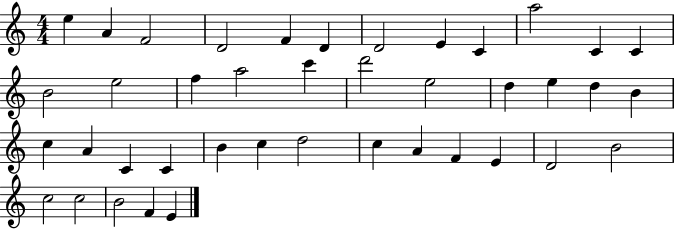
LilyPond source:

{
  \clef treble
  \numericTimeSignature
  \time 4/4
  \key c \major
  e''4 a'4 f'2 | d'2 f'4 d'4 | d'2 e'4 c'4 | a''2 c'4 c'4 | \break b'2 e''2 | f''4 a''2 c'''4 | d'''2 e''2 | d''4 e''4 d''4 b'4 | \break c''4 a'4 c'4 c'4 | b'4 c''4 d''2 | c''4 a'4 f'4 e'4 | d'2 b'2 | \break c''2 c''2 | b'2 f'4 e'4 | \bar "|."
}